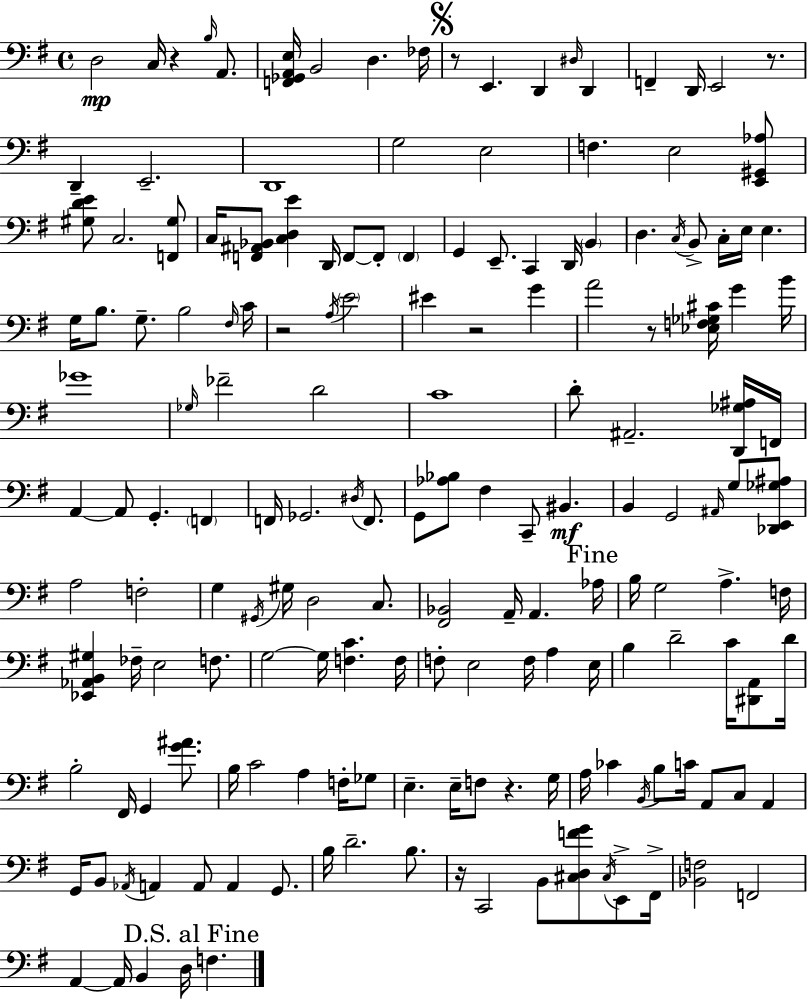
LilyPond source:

{
  \clef bass
  \time 4/4
  \defaultTimeSignature
  \key e \minor
  d2\mp c16 r4 \grace { b16 } a,8. | <f, ges, a, e>16 b,2 d4. fes16 | \mark \markup { \musicglyph "scripts.segno" } r8 e,4. d,4 \grace { dis16 } d,4 | f,4-- d,16 e,2 r8. | \break d,4-- e,2.-- | d,1 | g2 e2 | f4. e2 <e, gis, aes>8 | \break <gis d' e'>8 c2. <f, gis>8 | c16 <f, ais, bes,>8 <c d e'>4 d,16 f,8~ f,8-. \parenthesize f,4 | g,4 e,8.-- c,4 d,16 \parenthesize b,4 | d4. \acciaccatura { c16 } b,8-> c16-. e16 e4. | \break g16 b8. g8.-- b2 \grace { fis16 } c'16 | r2 \acciaccatura { a16 } \parenthesize e'2 | eis'4 r2 g'4 | a'2 r8 <ees f ges cis'>16 g'4 b'16 | \break ges'1 | \grace { ges16 } fes'2-- d'2 | c'1 | d'8-. ais,2.-- <d, ges ais>16 f,16 | \break a,4~ a,8 g,4.-. \parenthesize f,4 | f,16 ges,2. \acciaccatura { dis16 } f,8. | g,8 <aes bes>8 fis4 c,8-- bis,4.\mf | b,4 g,2 \grace { ais,16 } g8 <des, e, ges ais>8 | \break a2 f2-. | g4 \acciaccatura { gis,16 } gis16 d2 c8. | <fis, bes,>2 a,16-- a,4. aes16 | \once \override Score.RehearsalMark.break-visibility = #begin-of-line-invisible \once \override Score.RehearsalMark.self-alignment-X = #RIGHT \mark "Fine" b16 g2 a4.-> f16 | \break <ees, aes, b, gis>4 fes16-- e2 f8. | g2~ g16 <f c'>4. f16 | f8-. e2 f16 a4 e16 | b4 d'2-- c'16 <dis, a,>8 d'16 | \break b2-. fis,16 g,4 <g' ais'>8. | b16 c'2 a4 f16-. ges8 | e4.-- e16-- f8 r4. g16 | a16 ces'4 \acciaccatura { b,16 } b8 c'16 a,8 c8 a,4 | \break g,16 b,8 \acciaccatura { aes,16 } a,4 a,8 a,4 g,8. | b16 d'2.-- b8. | r16 c,2 b,8 <cis d f' g'>8 \acciaccatura { cis16 } e,8-> fis,16-> | <bes, f>2 f,2 | \break a,4~ a,16 b,4 d16 f4. | \once \override Score.RehearsalMark.break-visibility = #begin-of-line-invisible \once \override Score.RehearsalMark.self-alignment-X = #RIGHT \mark "D.S. al Fine" \bar "|."
}